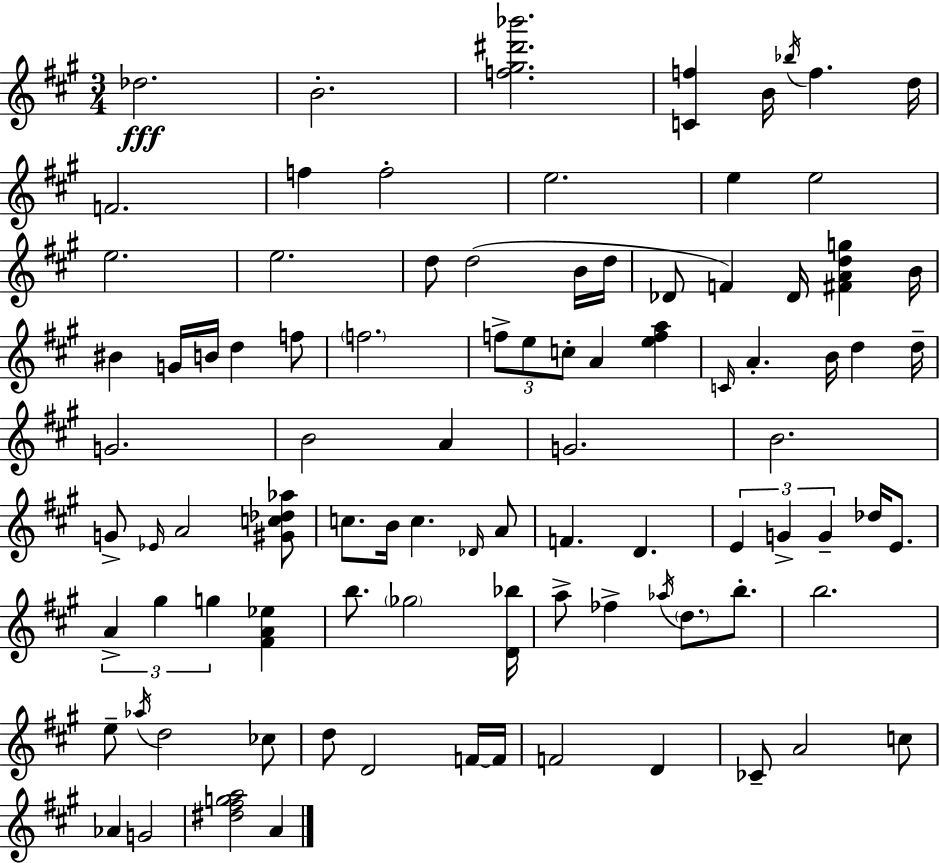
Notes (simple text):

Db5/h. B4/h. [F5,G#5,D#6,Bb6]/h. [C4,F5]/q B4/s {Bb5/s} F5/q. D5/s F4/h. F5/q F5/h E5/h. E5/q E5/h E5/h. E5/h. D5/e D5/h B4/s D5/s Db4/e F4/q Db4/s [F#4,A4,D5,G5]/q B4/s B#4/q G4/s B4/s D5/q F5/e F5/h. 3(F5/e E5/e C5/e) A4/q [E5,F5,A5]/q {C4/s} A4/q. B4/s D5/q D5/s G4/h. B4/h A4/q G4/h. B4/h. G4/e {Eb4/s} A4/h [G#4,C5,Db5,Ab5]/e C5/e. B4/s C5/q. {Db4/s} A4/e F4/q. D4/q. 3(E4/q G4/q G4/q) Db5/s E4/e. 3(A4/q G#5/q G5/q) [F#4,A4,Eb5]/q B5/e. Gb5/h [D4,Bb5]/s A5/e Fb5/q {Ab5/s} D5/e. B5/e. B5/h. E5/e {Ab5/s} D5/h Cb5/e D5/e D4/h F4/s F4/s F4/h D4/q Cb4/e A4/h C5/e Ab4/q G4/h [D#5,F#5,G5,A5]/h A4/q